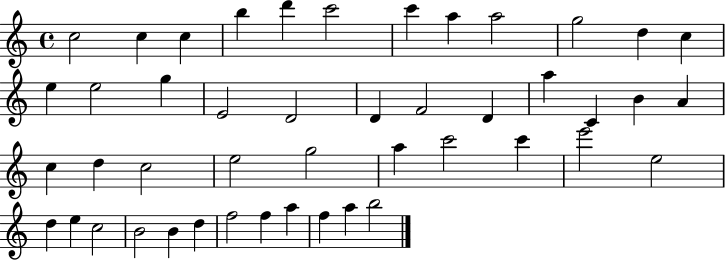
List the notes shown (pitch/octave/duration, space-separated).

C5/h C5/q C5/q B5/q D6/q C6/h C6/q A5/q A5/h G5/h D5/q C5/q E5/q E5/h G5/q E4/h D4/h D4/q F4/h D4/q A5/q C4/q B4/q A4/q C5/q D5/q C5/h E5/h G5/h A5/q C6/h C6/q E6/h E5/h D5/q E5/q C5/h B4/h B4/q D5/q F5/h F5/q A5/q F5/q A5/q B5/h